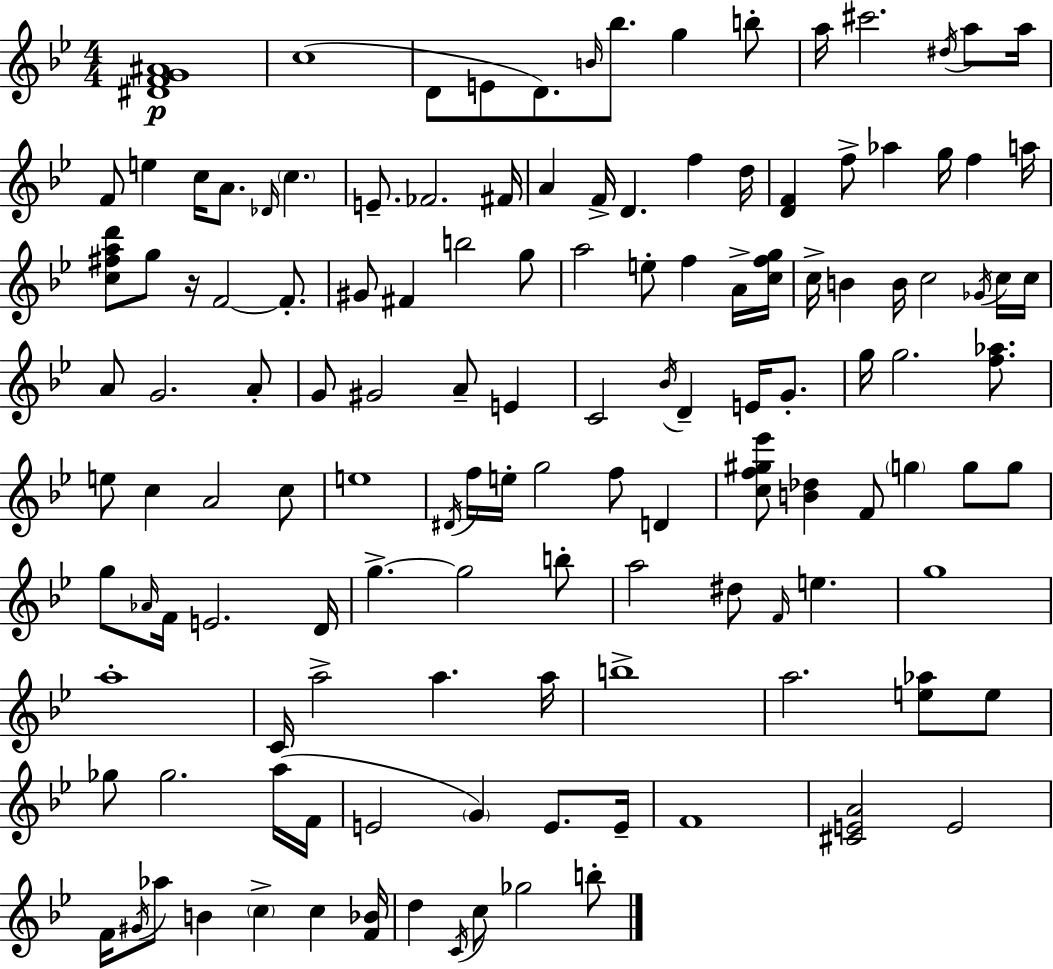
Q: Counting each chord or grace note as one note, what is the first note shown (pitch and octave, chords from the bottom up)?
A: [D#4,F4,G4,A#4]